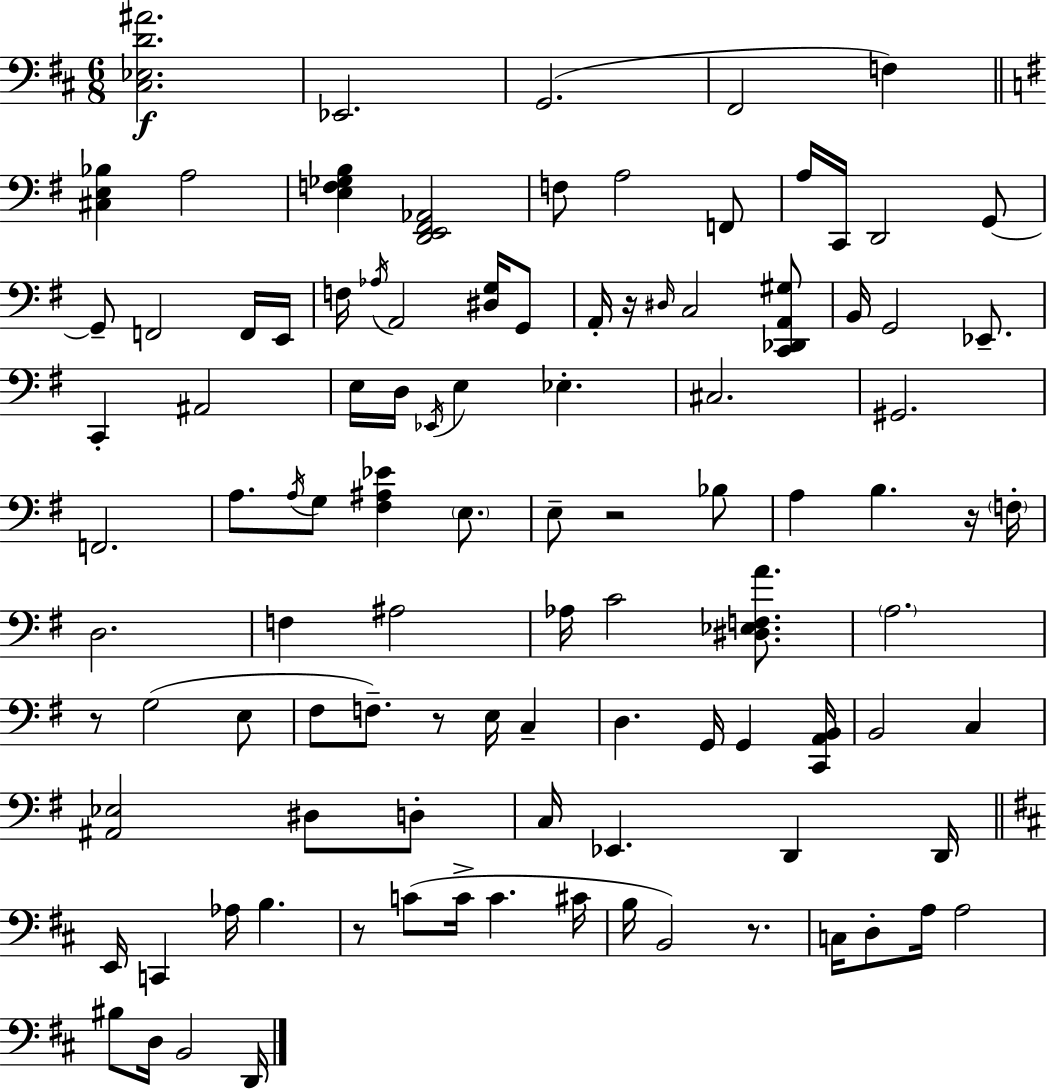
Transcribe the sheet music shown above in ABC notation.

X:1
T:
M:6/8
L:1/8
K:D clef=bass
!f![C,_E,D^A]6 | _E,,6 | (G,,6 | F,,4 =F,2) ||
K:G clef=bass
[^C,E,_B,]2 A,4 | [E,=F,_G,B,]2 [D,,E,,^F,,_A,,]4 | =F, A,4 =F,, | A,/2 C,,/2 D,,4 G,,- |
!tenuto!G,, =F,,4 =F,,/2 E,,/2 | =F,/2 {/_A,/2} =A,,4 [^D,G,]/2 G,, | .A,,/2 z/2 {^D,/2} C,4 [C,,_D,,A,,^G,] | B,,/2 G,,4 !tenuto!_E,,3/2 |
.C,,2 ^A,,4 | E,/2 D,/2 {/_E,,/2} =E,2 ._E,3 | ^C,6 | ^G,,6 |
=F,,6 | A,3/2 {/A,/2} G, [F,^A,_E]2 =E,3/2 | !tenuto!E, z4 _B, | A,2 B,3 z/2 .=F,/2 |
D,6 | =F,2 ^A,4 | _A,/2 C4 [^D,_E,=F,=A]3/2 | A,6 |
z (G,4 E, | F, !tenuto!=F,3/2) z E,/2 !tenuto!C,2 | D,3 G,,/2 G,,2 [C,,A,,B,,]/2 | B,,4 C,2 |
[^A,,_E,]4 ^D, .=D, | C,/2 _E,,3 D,,2 D,,/2 ||
K:D clef=bass
E,,/2 =C,,2 _A,/2 B,3 | z (=C !accent!=C/2 =C3 ^C/2 | B,/2 B,,4) z3/2 | =C,/2 .D, A,/2 A,4 |
^B, D,/2 =B,,4 D,,/2 |]